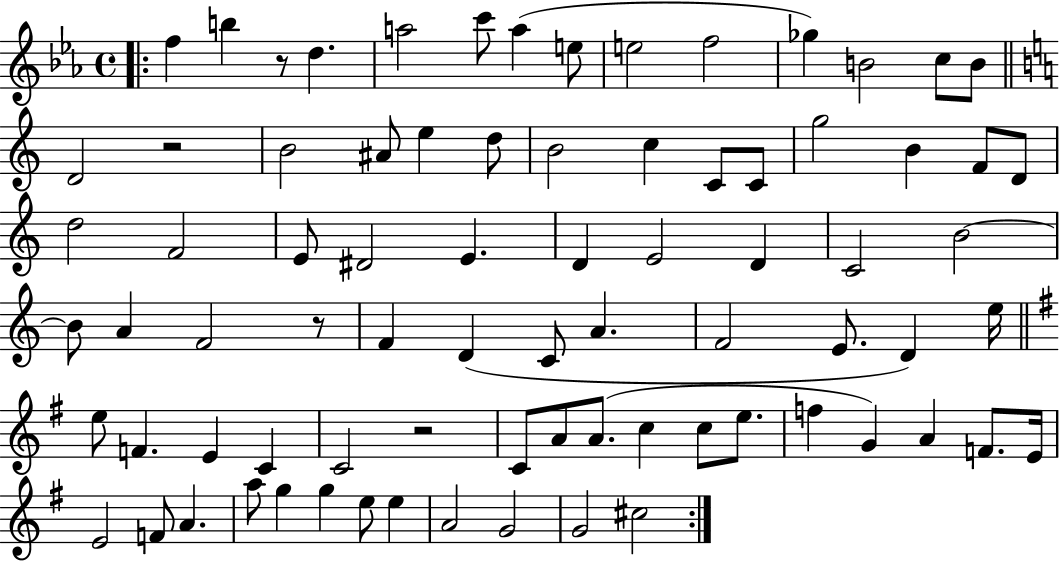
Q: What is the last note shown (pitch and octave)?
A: C#5